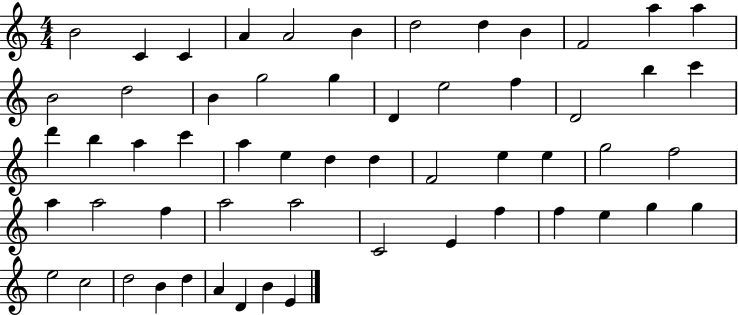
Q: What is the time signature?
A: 4/4